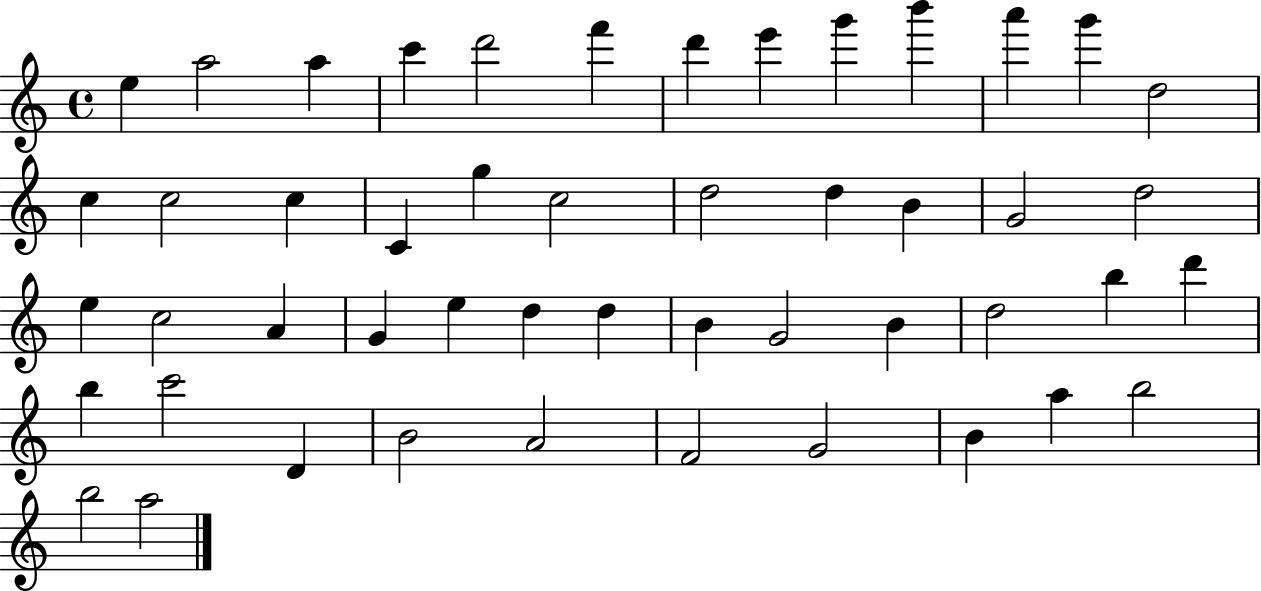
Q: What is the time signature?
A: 4/4